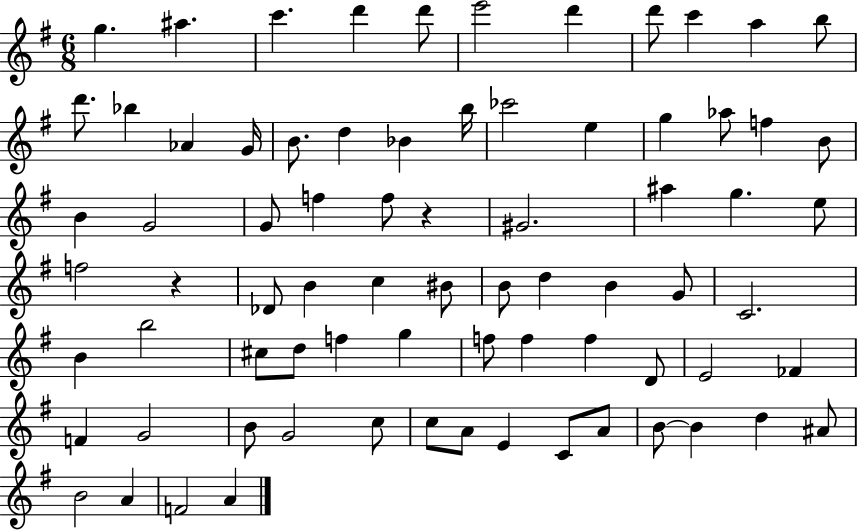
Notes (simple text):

G5/q. A#5/q. C6/q. D6/q D6/e E6/h D6/q D6/e C6/q A5/q B5/e D6/e. Bb5/q Ab4/q G4/s B4/e. D5/q Bb4/q B5/s Cb6/h E5/q G5/q Ab5/e F5/q B4/e B4/q G4/h G4/e F5/q F5/e R/q G#4/h. A#5/q G5/q. E5/e F5/h R/q Db4/e B4/q C5/q B#4/e B4/e D5/q B4/q G4/e C4/h. B4/q B5/h C#5/e D5/e F5/q G5/q F5/e F5/q F5/q D4/e E4/h Fb4/q F4/q G4/h B4/e G4/h C5/e C5/e A4/e E4/q C4/e A4/e B4/e B4/q D5/q A#4/e B4/h A4/q F4/h A4/q